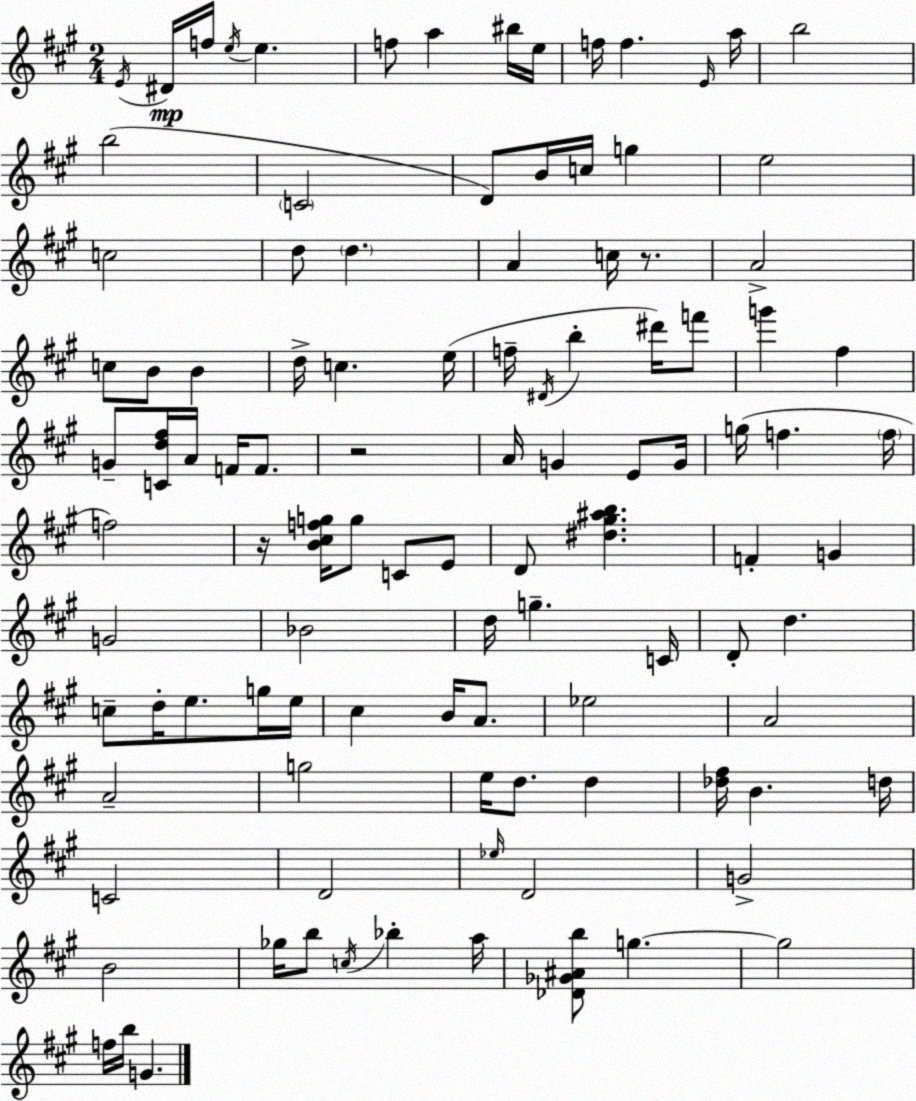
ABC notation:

X:1
T:
M:2/4
L:1/8
K:A
{/E/2} !mp!^D/2 =f/2 {/e/2} e3 | =f a2 ^b/2 e/2 | =f/2 =f3 {E/2} a/2 | b4 |
(b4 | =C4 | D) B/2 =c/2 =g2 | e4 |
=c4 | d d3 | A2 =c/2 z3/2 | !accent!A4 |
=c B B2 | !accent!d/2 =c3 (e/2 | !tenuto!=f/2 {/^D/2} .b2 ^d'/2) =f' | =g'2 f2 |
!tenuto!=G [=Cdf]/2 A/2 =F/2 =F3/2 | z4 | A/2 =G2 E =G/2 | (=g/2 =f3 =f/2 |
=f4) | z/2 [Bc=f=g]/2 =g =C E | D [^dg^ab]3 | .=F2 =G2 |
=G4 | _B4 | d/2 !tenuto!=g3 =C/2 | .D d3 |
!tenuto!=c .d/2 e3/2 =g/2 e/2 | c2 B/2 A3/2 | _e4 | A4 |
!tenuto!A4 | =g4 | e/2 d3/2 d2 | [_df]/2 B3 =d/2 |
=C4 | D4 | {_e/2} D4 | !accent!=G4 |
B4 | _g/2 b {/=c/2} ._b2 a/2 | [_D_G^Ab] =g3- | =g4 |
=f/2 b/2 =G3 |]